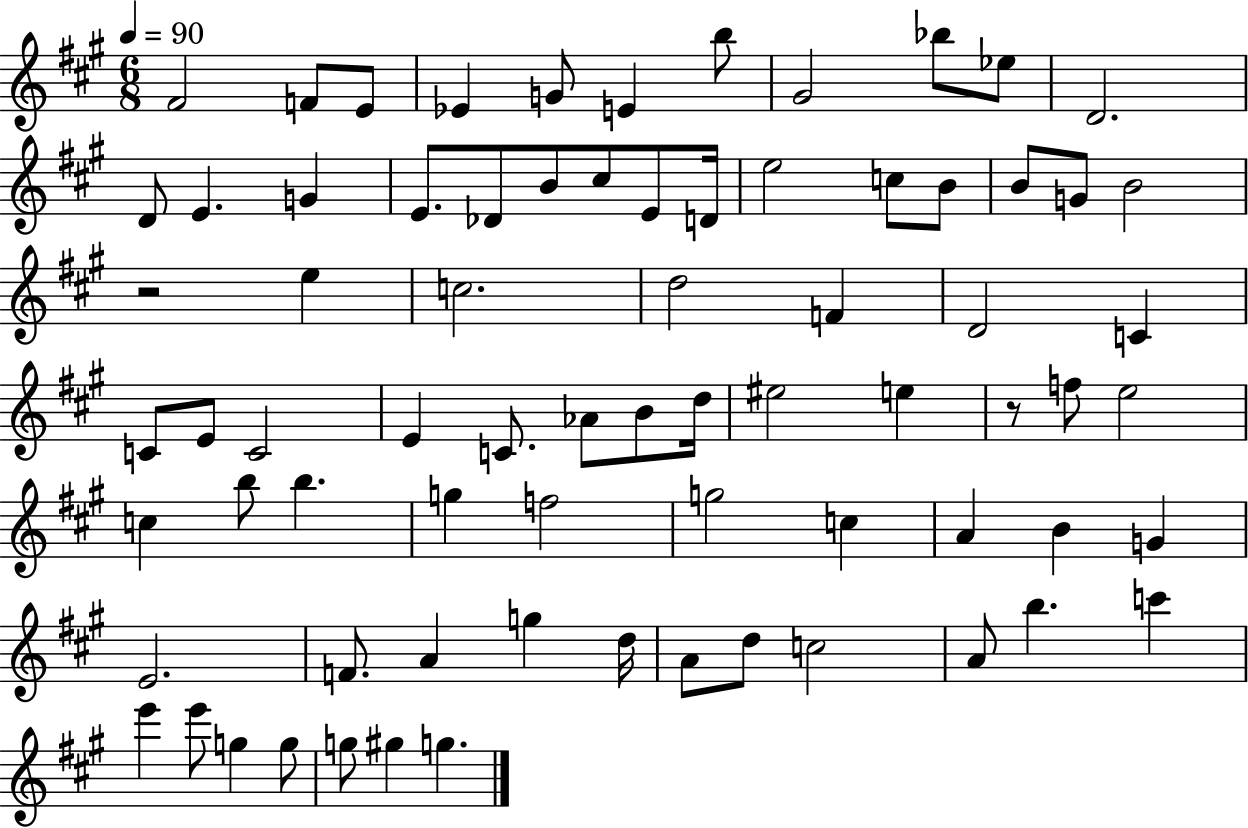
F#4/h F4/e E4/e Eb4/q G4/e E4/q B5/e G#4/h Bb5/e Eb5/e D4/h. D4/e E4/q. G4/q E4/e. Db4/e B4/e C#5/e E4/e D4/s E5/h C5/e B4/e B4/e G4/e B4/h R/h E5/q C5/h. D5/h F4/q D4/h C4/q C4/e E4/e C4/h E4/q C4/e. Ab4/e B4/e D5/s E#5/h E5/q R/e F5/e E5/h C5/q B5/e B5/q. G5/q F5/h G5/h C5/q A4/q B4/q G4/q E4/h. F4/e. A4/q G5/q D5/s A4/e D5/e C5/h A4/e B5/q. C6/q E6/q E6/e G5/q G5/e G5/e G#5/q G5/q.